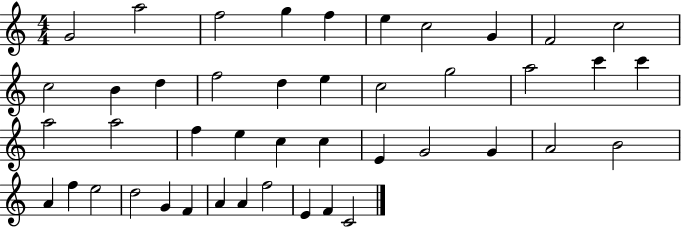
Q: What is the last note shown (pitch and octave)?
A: C4